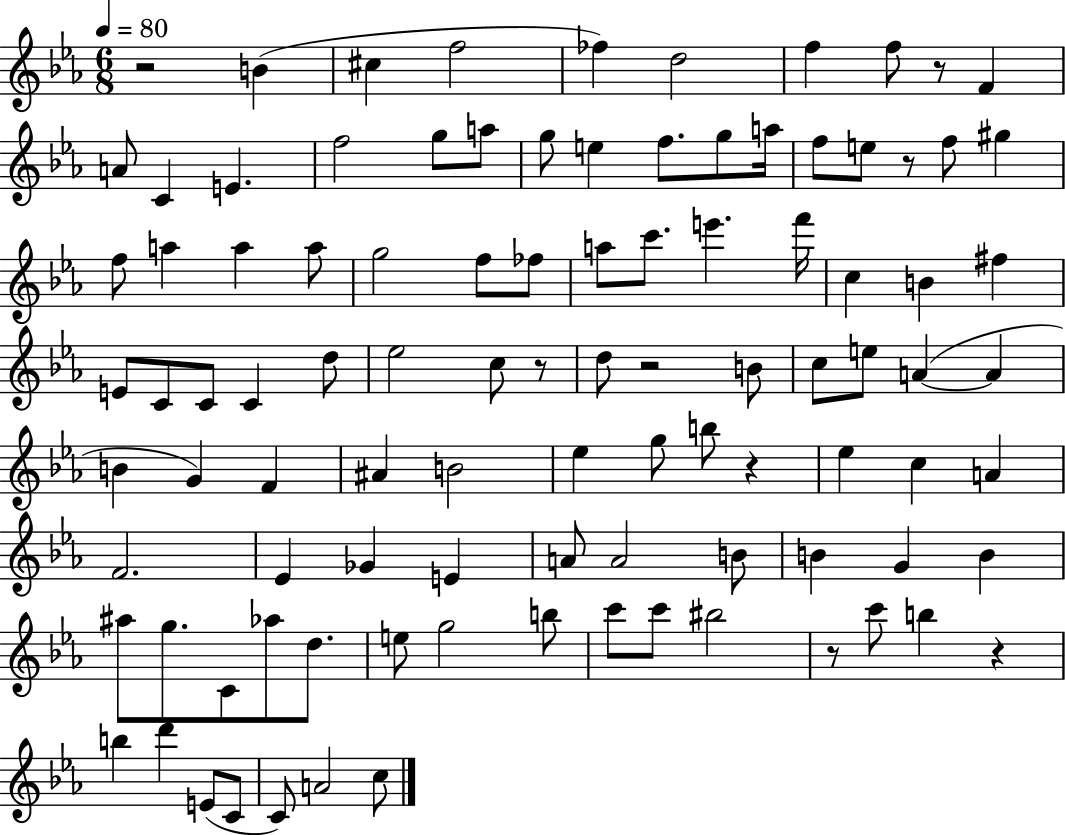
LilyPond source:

{
  \clef treble
  \numericTimeSignature
  \time 6/8
  \key ees \major
  \tempo 4 = 80
  r2 b'4( | cis''4 f''2 | fes''4) d''2 | f''4 f''8 r8 f'4 | \break a'8 c'4 e'4. | f''2 g''8 a''8 | g''8 e''4 f''8. g''8 a''16 | f''8 e''8 r8 f''8 gis''4 | \break f''8 a''4 a''4 a''8 | g''2 f''8 fes''8 | a''8 c'''8. e'''4. f'''16 | c''4 b'4 fis''4 | \break e'8 c'8 c'8 c'4 d''8 | ees''2 c''8 r8 | d''8 r2 b'8 | c''8 e''8 a'4~( a'4 | \break b'4 g'4) f'4 | ais'4 b'2 | ees''4 g''8 b''8 r4 | ees''4 c''4 a'4 | \break f'2. | ees'4 ges'4 e'4 | a'8 a'2 b'8 | b'4 g'4 b'4 | \break ais''8 g''8. c'8 aes''8 d''8. | e''8 g''2 b''8 | c'''8 c'''8 bis''2 | r8 c'''8 b''4 r4 | \break b''4 d'''4 e'8( c'8 | c'8) a'2 c''8 | \bar "|."
}